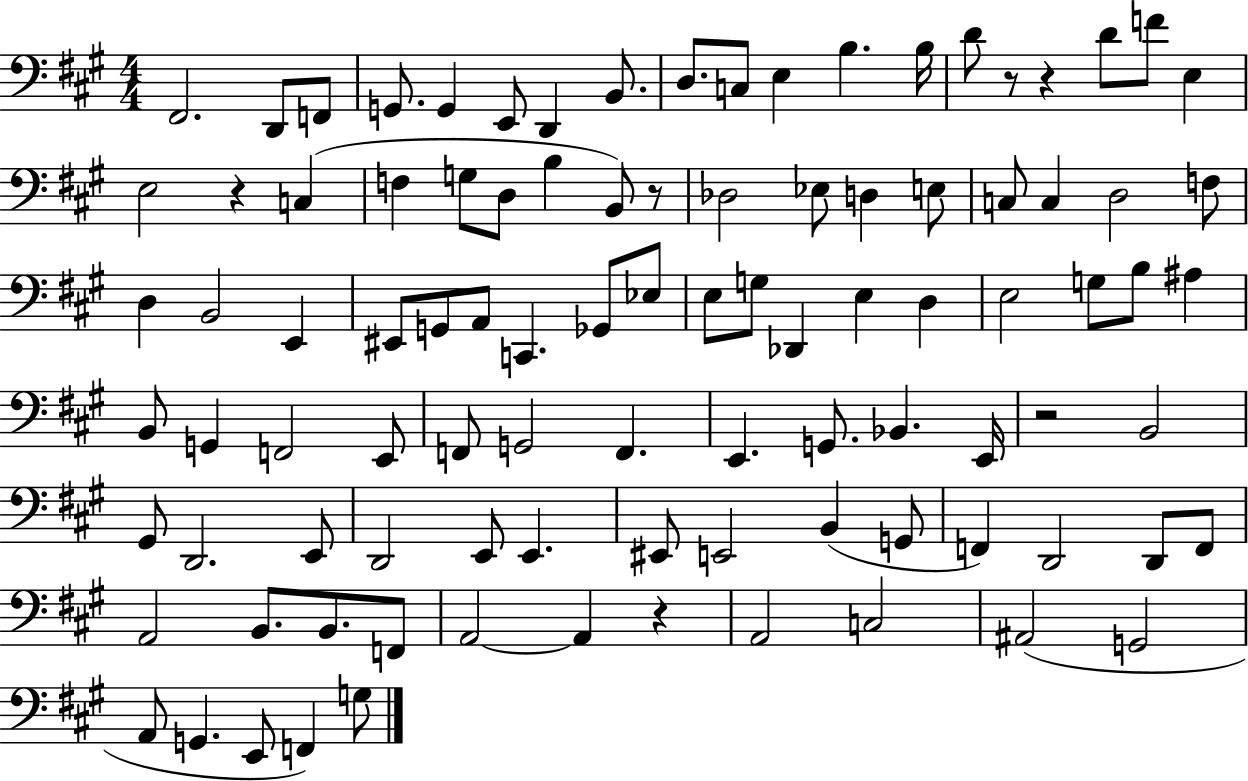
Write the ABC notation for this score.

X:1
T:
M:4/4
L:1/8
K:A clef=bass
F,,6 D,, =F,, | =G,,3/2 =G,,2 E,, D,,2 B,,3/2 | D,3/2 =C, E,2 B,3 B,/2 | D z z2 D =F E,2 |
E,4 z2 (=C,2 | =F,2 =G, D, B,2 B,,) z | _D,4 _E, =D,2 =E, | =C, =C,2 D,4 =F, |
D,2 B,,4 E,,2 | ^E,, =G,, A,, =C,,3 _G,, _E, | E, =G, _D,,2 E,2 =D,2 | E,4 =G, B, ^A,2 |
B,, =G,,2 =F,,4 E,, | =F,, =G,,4 =F,,3 | E,,3 =G,,3/2 _B,,3 E,,/2 | z4 B,,4 |
G,, D,,6 E,, | D,,4 E,, E,,3 | ^E,, =E,,4 (B,,2 =G,, | =F,,2) D,,4 D,, =F,, |
A,,4 B,,3/2 B,,3/2 =F,, | A,,4- A,,2 z2 | A,,4 =C,4 | (^A,,4 =G,,4 |
A,, =G,,3 E,, =F,,2) =G, |]